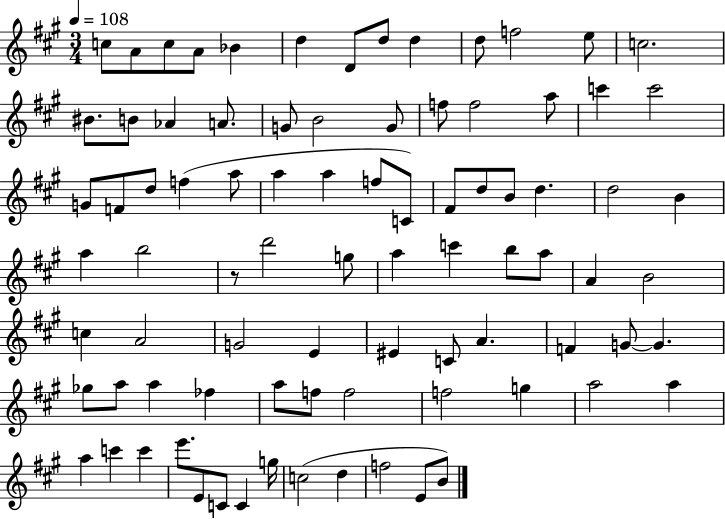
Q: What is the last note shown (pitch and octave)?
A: B4